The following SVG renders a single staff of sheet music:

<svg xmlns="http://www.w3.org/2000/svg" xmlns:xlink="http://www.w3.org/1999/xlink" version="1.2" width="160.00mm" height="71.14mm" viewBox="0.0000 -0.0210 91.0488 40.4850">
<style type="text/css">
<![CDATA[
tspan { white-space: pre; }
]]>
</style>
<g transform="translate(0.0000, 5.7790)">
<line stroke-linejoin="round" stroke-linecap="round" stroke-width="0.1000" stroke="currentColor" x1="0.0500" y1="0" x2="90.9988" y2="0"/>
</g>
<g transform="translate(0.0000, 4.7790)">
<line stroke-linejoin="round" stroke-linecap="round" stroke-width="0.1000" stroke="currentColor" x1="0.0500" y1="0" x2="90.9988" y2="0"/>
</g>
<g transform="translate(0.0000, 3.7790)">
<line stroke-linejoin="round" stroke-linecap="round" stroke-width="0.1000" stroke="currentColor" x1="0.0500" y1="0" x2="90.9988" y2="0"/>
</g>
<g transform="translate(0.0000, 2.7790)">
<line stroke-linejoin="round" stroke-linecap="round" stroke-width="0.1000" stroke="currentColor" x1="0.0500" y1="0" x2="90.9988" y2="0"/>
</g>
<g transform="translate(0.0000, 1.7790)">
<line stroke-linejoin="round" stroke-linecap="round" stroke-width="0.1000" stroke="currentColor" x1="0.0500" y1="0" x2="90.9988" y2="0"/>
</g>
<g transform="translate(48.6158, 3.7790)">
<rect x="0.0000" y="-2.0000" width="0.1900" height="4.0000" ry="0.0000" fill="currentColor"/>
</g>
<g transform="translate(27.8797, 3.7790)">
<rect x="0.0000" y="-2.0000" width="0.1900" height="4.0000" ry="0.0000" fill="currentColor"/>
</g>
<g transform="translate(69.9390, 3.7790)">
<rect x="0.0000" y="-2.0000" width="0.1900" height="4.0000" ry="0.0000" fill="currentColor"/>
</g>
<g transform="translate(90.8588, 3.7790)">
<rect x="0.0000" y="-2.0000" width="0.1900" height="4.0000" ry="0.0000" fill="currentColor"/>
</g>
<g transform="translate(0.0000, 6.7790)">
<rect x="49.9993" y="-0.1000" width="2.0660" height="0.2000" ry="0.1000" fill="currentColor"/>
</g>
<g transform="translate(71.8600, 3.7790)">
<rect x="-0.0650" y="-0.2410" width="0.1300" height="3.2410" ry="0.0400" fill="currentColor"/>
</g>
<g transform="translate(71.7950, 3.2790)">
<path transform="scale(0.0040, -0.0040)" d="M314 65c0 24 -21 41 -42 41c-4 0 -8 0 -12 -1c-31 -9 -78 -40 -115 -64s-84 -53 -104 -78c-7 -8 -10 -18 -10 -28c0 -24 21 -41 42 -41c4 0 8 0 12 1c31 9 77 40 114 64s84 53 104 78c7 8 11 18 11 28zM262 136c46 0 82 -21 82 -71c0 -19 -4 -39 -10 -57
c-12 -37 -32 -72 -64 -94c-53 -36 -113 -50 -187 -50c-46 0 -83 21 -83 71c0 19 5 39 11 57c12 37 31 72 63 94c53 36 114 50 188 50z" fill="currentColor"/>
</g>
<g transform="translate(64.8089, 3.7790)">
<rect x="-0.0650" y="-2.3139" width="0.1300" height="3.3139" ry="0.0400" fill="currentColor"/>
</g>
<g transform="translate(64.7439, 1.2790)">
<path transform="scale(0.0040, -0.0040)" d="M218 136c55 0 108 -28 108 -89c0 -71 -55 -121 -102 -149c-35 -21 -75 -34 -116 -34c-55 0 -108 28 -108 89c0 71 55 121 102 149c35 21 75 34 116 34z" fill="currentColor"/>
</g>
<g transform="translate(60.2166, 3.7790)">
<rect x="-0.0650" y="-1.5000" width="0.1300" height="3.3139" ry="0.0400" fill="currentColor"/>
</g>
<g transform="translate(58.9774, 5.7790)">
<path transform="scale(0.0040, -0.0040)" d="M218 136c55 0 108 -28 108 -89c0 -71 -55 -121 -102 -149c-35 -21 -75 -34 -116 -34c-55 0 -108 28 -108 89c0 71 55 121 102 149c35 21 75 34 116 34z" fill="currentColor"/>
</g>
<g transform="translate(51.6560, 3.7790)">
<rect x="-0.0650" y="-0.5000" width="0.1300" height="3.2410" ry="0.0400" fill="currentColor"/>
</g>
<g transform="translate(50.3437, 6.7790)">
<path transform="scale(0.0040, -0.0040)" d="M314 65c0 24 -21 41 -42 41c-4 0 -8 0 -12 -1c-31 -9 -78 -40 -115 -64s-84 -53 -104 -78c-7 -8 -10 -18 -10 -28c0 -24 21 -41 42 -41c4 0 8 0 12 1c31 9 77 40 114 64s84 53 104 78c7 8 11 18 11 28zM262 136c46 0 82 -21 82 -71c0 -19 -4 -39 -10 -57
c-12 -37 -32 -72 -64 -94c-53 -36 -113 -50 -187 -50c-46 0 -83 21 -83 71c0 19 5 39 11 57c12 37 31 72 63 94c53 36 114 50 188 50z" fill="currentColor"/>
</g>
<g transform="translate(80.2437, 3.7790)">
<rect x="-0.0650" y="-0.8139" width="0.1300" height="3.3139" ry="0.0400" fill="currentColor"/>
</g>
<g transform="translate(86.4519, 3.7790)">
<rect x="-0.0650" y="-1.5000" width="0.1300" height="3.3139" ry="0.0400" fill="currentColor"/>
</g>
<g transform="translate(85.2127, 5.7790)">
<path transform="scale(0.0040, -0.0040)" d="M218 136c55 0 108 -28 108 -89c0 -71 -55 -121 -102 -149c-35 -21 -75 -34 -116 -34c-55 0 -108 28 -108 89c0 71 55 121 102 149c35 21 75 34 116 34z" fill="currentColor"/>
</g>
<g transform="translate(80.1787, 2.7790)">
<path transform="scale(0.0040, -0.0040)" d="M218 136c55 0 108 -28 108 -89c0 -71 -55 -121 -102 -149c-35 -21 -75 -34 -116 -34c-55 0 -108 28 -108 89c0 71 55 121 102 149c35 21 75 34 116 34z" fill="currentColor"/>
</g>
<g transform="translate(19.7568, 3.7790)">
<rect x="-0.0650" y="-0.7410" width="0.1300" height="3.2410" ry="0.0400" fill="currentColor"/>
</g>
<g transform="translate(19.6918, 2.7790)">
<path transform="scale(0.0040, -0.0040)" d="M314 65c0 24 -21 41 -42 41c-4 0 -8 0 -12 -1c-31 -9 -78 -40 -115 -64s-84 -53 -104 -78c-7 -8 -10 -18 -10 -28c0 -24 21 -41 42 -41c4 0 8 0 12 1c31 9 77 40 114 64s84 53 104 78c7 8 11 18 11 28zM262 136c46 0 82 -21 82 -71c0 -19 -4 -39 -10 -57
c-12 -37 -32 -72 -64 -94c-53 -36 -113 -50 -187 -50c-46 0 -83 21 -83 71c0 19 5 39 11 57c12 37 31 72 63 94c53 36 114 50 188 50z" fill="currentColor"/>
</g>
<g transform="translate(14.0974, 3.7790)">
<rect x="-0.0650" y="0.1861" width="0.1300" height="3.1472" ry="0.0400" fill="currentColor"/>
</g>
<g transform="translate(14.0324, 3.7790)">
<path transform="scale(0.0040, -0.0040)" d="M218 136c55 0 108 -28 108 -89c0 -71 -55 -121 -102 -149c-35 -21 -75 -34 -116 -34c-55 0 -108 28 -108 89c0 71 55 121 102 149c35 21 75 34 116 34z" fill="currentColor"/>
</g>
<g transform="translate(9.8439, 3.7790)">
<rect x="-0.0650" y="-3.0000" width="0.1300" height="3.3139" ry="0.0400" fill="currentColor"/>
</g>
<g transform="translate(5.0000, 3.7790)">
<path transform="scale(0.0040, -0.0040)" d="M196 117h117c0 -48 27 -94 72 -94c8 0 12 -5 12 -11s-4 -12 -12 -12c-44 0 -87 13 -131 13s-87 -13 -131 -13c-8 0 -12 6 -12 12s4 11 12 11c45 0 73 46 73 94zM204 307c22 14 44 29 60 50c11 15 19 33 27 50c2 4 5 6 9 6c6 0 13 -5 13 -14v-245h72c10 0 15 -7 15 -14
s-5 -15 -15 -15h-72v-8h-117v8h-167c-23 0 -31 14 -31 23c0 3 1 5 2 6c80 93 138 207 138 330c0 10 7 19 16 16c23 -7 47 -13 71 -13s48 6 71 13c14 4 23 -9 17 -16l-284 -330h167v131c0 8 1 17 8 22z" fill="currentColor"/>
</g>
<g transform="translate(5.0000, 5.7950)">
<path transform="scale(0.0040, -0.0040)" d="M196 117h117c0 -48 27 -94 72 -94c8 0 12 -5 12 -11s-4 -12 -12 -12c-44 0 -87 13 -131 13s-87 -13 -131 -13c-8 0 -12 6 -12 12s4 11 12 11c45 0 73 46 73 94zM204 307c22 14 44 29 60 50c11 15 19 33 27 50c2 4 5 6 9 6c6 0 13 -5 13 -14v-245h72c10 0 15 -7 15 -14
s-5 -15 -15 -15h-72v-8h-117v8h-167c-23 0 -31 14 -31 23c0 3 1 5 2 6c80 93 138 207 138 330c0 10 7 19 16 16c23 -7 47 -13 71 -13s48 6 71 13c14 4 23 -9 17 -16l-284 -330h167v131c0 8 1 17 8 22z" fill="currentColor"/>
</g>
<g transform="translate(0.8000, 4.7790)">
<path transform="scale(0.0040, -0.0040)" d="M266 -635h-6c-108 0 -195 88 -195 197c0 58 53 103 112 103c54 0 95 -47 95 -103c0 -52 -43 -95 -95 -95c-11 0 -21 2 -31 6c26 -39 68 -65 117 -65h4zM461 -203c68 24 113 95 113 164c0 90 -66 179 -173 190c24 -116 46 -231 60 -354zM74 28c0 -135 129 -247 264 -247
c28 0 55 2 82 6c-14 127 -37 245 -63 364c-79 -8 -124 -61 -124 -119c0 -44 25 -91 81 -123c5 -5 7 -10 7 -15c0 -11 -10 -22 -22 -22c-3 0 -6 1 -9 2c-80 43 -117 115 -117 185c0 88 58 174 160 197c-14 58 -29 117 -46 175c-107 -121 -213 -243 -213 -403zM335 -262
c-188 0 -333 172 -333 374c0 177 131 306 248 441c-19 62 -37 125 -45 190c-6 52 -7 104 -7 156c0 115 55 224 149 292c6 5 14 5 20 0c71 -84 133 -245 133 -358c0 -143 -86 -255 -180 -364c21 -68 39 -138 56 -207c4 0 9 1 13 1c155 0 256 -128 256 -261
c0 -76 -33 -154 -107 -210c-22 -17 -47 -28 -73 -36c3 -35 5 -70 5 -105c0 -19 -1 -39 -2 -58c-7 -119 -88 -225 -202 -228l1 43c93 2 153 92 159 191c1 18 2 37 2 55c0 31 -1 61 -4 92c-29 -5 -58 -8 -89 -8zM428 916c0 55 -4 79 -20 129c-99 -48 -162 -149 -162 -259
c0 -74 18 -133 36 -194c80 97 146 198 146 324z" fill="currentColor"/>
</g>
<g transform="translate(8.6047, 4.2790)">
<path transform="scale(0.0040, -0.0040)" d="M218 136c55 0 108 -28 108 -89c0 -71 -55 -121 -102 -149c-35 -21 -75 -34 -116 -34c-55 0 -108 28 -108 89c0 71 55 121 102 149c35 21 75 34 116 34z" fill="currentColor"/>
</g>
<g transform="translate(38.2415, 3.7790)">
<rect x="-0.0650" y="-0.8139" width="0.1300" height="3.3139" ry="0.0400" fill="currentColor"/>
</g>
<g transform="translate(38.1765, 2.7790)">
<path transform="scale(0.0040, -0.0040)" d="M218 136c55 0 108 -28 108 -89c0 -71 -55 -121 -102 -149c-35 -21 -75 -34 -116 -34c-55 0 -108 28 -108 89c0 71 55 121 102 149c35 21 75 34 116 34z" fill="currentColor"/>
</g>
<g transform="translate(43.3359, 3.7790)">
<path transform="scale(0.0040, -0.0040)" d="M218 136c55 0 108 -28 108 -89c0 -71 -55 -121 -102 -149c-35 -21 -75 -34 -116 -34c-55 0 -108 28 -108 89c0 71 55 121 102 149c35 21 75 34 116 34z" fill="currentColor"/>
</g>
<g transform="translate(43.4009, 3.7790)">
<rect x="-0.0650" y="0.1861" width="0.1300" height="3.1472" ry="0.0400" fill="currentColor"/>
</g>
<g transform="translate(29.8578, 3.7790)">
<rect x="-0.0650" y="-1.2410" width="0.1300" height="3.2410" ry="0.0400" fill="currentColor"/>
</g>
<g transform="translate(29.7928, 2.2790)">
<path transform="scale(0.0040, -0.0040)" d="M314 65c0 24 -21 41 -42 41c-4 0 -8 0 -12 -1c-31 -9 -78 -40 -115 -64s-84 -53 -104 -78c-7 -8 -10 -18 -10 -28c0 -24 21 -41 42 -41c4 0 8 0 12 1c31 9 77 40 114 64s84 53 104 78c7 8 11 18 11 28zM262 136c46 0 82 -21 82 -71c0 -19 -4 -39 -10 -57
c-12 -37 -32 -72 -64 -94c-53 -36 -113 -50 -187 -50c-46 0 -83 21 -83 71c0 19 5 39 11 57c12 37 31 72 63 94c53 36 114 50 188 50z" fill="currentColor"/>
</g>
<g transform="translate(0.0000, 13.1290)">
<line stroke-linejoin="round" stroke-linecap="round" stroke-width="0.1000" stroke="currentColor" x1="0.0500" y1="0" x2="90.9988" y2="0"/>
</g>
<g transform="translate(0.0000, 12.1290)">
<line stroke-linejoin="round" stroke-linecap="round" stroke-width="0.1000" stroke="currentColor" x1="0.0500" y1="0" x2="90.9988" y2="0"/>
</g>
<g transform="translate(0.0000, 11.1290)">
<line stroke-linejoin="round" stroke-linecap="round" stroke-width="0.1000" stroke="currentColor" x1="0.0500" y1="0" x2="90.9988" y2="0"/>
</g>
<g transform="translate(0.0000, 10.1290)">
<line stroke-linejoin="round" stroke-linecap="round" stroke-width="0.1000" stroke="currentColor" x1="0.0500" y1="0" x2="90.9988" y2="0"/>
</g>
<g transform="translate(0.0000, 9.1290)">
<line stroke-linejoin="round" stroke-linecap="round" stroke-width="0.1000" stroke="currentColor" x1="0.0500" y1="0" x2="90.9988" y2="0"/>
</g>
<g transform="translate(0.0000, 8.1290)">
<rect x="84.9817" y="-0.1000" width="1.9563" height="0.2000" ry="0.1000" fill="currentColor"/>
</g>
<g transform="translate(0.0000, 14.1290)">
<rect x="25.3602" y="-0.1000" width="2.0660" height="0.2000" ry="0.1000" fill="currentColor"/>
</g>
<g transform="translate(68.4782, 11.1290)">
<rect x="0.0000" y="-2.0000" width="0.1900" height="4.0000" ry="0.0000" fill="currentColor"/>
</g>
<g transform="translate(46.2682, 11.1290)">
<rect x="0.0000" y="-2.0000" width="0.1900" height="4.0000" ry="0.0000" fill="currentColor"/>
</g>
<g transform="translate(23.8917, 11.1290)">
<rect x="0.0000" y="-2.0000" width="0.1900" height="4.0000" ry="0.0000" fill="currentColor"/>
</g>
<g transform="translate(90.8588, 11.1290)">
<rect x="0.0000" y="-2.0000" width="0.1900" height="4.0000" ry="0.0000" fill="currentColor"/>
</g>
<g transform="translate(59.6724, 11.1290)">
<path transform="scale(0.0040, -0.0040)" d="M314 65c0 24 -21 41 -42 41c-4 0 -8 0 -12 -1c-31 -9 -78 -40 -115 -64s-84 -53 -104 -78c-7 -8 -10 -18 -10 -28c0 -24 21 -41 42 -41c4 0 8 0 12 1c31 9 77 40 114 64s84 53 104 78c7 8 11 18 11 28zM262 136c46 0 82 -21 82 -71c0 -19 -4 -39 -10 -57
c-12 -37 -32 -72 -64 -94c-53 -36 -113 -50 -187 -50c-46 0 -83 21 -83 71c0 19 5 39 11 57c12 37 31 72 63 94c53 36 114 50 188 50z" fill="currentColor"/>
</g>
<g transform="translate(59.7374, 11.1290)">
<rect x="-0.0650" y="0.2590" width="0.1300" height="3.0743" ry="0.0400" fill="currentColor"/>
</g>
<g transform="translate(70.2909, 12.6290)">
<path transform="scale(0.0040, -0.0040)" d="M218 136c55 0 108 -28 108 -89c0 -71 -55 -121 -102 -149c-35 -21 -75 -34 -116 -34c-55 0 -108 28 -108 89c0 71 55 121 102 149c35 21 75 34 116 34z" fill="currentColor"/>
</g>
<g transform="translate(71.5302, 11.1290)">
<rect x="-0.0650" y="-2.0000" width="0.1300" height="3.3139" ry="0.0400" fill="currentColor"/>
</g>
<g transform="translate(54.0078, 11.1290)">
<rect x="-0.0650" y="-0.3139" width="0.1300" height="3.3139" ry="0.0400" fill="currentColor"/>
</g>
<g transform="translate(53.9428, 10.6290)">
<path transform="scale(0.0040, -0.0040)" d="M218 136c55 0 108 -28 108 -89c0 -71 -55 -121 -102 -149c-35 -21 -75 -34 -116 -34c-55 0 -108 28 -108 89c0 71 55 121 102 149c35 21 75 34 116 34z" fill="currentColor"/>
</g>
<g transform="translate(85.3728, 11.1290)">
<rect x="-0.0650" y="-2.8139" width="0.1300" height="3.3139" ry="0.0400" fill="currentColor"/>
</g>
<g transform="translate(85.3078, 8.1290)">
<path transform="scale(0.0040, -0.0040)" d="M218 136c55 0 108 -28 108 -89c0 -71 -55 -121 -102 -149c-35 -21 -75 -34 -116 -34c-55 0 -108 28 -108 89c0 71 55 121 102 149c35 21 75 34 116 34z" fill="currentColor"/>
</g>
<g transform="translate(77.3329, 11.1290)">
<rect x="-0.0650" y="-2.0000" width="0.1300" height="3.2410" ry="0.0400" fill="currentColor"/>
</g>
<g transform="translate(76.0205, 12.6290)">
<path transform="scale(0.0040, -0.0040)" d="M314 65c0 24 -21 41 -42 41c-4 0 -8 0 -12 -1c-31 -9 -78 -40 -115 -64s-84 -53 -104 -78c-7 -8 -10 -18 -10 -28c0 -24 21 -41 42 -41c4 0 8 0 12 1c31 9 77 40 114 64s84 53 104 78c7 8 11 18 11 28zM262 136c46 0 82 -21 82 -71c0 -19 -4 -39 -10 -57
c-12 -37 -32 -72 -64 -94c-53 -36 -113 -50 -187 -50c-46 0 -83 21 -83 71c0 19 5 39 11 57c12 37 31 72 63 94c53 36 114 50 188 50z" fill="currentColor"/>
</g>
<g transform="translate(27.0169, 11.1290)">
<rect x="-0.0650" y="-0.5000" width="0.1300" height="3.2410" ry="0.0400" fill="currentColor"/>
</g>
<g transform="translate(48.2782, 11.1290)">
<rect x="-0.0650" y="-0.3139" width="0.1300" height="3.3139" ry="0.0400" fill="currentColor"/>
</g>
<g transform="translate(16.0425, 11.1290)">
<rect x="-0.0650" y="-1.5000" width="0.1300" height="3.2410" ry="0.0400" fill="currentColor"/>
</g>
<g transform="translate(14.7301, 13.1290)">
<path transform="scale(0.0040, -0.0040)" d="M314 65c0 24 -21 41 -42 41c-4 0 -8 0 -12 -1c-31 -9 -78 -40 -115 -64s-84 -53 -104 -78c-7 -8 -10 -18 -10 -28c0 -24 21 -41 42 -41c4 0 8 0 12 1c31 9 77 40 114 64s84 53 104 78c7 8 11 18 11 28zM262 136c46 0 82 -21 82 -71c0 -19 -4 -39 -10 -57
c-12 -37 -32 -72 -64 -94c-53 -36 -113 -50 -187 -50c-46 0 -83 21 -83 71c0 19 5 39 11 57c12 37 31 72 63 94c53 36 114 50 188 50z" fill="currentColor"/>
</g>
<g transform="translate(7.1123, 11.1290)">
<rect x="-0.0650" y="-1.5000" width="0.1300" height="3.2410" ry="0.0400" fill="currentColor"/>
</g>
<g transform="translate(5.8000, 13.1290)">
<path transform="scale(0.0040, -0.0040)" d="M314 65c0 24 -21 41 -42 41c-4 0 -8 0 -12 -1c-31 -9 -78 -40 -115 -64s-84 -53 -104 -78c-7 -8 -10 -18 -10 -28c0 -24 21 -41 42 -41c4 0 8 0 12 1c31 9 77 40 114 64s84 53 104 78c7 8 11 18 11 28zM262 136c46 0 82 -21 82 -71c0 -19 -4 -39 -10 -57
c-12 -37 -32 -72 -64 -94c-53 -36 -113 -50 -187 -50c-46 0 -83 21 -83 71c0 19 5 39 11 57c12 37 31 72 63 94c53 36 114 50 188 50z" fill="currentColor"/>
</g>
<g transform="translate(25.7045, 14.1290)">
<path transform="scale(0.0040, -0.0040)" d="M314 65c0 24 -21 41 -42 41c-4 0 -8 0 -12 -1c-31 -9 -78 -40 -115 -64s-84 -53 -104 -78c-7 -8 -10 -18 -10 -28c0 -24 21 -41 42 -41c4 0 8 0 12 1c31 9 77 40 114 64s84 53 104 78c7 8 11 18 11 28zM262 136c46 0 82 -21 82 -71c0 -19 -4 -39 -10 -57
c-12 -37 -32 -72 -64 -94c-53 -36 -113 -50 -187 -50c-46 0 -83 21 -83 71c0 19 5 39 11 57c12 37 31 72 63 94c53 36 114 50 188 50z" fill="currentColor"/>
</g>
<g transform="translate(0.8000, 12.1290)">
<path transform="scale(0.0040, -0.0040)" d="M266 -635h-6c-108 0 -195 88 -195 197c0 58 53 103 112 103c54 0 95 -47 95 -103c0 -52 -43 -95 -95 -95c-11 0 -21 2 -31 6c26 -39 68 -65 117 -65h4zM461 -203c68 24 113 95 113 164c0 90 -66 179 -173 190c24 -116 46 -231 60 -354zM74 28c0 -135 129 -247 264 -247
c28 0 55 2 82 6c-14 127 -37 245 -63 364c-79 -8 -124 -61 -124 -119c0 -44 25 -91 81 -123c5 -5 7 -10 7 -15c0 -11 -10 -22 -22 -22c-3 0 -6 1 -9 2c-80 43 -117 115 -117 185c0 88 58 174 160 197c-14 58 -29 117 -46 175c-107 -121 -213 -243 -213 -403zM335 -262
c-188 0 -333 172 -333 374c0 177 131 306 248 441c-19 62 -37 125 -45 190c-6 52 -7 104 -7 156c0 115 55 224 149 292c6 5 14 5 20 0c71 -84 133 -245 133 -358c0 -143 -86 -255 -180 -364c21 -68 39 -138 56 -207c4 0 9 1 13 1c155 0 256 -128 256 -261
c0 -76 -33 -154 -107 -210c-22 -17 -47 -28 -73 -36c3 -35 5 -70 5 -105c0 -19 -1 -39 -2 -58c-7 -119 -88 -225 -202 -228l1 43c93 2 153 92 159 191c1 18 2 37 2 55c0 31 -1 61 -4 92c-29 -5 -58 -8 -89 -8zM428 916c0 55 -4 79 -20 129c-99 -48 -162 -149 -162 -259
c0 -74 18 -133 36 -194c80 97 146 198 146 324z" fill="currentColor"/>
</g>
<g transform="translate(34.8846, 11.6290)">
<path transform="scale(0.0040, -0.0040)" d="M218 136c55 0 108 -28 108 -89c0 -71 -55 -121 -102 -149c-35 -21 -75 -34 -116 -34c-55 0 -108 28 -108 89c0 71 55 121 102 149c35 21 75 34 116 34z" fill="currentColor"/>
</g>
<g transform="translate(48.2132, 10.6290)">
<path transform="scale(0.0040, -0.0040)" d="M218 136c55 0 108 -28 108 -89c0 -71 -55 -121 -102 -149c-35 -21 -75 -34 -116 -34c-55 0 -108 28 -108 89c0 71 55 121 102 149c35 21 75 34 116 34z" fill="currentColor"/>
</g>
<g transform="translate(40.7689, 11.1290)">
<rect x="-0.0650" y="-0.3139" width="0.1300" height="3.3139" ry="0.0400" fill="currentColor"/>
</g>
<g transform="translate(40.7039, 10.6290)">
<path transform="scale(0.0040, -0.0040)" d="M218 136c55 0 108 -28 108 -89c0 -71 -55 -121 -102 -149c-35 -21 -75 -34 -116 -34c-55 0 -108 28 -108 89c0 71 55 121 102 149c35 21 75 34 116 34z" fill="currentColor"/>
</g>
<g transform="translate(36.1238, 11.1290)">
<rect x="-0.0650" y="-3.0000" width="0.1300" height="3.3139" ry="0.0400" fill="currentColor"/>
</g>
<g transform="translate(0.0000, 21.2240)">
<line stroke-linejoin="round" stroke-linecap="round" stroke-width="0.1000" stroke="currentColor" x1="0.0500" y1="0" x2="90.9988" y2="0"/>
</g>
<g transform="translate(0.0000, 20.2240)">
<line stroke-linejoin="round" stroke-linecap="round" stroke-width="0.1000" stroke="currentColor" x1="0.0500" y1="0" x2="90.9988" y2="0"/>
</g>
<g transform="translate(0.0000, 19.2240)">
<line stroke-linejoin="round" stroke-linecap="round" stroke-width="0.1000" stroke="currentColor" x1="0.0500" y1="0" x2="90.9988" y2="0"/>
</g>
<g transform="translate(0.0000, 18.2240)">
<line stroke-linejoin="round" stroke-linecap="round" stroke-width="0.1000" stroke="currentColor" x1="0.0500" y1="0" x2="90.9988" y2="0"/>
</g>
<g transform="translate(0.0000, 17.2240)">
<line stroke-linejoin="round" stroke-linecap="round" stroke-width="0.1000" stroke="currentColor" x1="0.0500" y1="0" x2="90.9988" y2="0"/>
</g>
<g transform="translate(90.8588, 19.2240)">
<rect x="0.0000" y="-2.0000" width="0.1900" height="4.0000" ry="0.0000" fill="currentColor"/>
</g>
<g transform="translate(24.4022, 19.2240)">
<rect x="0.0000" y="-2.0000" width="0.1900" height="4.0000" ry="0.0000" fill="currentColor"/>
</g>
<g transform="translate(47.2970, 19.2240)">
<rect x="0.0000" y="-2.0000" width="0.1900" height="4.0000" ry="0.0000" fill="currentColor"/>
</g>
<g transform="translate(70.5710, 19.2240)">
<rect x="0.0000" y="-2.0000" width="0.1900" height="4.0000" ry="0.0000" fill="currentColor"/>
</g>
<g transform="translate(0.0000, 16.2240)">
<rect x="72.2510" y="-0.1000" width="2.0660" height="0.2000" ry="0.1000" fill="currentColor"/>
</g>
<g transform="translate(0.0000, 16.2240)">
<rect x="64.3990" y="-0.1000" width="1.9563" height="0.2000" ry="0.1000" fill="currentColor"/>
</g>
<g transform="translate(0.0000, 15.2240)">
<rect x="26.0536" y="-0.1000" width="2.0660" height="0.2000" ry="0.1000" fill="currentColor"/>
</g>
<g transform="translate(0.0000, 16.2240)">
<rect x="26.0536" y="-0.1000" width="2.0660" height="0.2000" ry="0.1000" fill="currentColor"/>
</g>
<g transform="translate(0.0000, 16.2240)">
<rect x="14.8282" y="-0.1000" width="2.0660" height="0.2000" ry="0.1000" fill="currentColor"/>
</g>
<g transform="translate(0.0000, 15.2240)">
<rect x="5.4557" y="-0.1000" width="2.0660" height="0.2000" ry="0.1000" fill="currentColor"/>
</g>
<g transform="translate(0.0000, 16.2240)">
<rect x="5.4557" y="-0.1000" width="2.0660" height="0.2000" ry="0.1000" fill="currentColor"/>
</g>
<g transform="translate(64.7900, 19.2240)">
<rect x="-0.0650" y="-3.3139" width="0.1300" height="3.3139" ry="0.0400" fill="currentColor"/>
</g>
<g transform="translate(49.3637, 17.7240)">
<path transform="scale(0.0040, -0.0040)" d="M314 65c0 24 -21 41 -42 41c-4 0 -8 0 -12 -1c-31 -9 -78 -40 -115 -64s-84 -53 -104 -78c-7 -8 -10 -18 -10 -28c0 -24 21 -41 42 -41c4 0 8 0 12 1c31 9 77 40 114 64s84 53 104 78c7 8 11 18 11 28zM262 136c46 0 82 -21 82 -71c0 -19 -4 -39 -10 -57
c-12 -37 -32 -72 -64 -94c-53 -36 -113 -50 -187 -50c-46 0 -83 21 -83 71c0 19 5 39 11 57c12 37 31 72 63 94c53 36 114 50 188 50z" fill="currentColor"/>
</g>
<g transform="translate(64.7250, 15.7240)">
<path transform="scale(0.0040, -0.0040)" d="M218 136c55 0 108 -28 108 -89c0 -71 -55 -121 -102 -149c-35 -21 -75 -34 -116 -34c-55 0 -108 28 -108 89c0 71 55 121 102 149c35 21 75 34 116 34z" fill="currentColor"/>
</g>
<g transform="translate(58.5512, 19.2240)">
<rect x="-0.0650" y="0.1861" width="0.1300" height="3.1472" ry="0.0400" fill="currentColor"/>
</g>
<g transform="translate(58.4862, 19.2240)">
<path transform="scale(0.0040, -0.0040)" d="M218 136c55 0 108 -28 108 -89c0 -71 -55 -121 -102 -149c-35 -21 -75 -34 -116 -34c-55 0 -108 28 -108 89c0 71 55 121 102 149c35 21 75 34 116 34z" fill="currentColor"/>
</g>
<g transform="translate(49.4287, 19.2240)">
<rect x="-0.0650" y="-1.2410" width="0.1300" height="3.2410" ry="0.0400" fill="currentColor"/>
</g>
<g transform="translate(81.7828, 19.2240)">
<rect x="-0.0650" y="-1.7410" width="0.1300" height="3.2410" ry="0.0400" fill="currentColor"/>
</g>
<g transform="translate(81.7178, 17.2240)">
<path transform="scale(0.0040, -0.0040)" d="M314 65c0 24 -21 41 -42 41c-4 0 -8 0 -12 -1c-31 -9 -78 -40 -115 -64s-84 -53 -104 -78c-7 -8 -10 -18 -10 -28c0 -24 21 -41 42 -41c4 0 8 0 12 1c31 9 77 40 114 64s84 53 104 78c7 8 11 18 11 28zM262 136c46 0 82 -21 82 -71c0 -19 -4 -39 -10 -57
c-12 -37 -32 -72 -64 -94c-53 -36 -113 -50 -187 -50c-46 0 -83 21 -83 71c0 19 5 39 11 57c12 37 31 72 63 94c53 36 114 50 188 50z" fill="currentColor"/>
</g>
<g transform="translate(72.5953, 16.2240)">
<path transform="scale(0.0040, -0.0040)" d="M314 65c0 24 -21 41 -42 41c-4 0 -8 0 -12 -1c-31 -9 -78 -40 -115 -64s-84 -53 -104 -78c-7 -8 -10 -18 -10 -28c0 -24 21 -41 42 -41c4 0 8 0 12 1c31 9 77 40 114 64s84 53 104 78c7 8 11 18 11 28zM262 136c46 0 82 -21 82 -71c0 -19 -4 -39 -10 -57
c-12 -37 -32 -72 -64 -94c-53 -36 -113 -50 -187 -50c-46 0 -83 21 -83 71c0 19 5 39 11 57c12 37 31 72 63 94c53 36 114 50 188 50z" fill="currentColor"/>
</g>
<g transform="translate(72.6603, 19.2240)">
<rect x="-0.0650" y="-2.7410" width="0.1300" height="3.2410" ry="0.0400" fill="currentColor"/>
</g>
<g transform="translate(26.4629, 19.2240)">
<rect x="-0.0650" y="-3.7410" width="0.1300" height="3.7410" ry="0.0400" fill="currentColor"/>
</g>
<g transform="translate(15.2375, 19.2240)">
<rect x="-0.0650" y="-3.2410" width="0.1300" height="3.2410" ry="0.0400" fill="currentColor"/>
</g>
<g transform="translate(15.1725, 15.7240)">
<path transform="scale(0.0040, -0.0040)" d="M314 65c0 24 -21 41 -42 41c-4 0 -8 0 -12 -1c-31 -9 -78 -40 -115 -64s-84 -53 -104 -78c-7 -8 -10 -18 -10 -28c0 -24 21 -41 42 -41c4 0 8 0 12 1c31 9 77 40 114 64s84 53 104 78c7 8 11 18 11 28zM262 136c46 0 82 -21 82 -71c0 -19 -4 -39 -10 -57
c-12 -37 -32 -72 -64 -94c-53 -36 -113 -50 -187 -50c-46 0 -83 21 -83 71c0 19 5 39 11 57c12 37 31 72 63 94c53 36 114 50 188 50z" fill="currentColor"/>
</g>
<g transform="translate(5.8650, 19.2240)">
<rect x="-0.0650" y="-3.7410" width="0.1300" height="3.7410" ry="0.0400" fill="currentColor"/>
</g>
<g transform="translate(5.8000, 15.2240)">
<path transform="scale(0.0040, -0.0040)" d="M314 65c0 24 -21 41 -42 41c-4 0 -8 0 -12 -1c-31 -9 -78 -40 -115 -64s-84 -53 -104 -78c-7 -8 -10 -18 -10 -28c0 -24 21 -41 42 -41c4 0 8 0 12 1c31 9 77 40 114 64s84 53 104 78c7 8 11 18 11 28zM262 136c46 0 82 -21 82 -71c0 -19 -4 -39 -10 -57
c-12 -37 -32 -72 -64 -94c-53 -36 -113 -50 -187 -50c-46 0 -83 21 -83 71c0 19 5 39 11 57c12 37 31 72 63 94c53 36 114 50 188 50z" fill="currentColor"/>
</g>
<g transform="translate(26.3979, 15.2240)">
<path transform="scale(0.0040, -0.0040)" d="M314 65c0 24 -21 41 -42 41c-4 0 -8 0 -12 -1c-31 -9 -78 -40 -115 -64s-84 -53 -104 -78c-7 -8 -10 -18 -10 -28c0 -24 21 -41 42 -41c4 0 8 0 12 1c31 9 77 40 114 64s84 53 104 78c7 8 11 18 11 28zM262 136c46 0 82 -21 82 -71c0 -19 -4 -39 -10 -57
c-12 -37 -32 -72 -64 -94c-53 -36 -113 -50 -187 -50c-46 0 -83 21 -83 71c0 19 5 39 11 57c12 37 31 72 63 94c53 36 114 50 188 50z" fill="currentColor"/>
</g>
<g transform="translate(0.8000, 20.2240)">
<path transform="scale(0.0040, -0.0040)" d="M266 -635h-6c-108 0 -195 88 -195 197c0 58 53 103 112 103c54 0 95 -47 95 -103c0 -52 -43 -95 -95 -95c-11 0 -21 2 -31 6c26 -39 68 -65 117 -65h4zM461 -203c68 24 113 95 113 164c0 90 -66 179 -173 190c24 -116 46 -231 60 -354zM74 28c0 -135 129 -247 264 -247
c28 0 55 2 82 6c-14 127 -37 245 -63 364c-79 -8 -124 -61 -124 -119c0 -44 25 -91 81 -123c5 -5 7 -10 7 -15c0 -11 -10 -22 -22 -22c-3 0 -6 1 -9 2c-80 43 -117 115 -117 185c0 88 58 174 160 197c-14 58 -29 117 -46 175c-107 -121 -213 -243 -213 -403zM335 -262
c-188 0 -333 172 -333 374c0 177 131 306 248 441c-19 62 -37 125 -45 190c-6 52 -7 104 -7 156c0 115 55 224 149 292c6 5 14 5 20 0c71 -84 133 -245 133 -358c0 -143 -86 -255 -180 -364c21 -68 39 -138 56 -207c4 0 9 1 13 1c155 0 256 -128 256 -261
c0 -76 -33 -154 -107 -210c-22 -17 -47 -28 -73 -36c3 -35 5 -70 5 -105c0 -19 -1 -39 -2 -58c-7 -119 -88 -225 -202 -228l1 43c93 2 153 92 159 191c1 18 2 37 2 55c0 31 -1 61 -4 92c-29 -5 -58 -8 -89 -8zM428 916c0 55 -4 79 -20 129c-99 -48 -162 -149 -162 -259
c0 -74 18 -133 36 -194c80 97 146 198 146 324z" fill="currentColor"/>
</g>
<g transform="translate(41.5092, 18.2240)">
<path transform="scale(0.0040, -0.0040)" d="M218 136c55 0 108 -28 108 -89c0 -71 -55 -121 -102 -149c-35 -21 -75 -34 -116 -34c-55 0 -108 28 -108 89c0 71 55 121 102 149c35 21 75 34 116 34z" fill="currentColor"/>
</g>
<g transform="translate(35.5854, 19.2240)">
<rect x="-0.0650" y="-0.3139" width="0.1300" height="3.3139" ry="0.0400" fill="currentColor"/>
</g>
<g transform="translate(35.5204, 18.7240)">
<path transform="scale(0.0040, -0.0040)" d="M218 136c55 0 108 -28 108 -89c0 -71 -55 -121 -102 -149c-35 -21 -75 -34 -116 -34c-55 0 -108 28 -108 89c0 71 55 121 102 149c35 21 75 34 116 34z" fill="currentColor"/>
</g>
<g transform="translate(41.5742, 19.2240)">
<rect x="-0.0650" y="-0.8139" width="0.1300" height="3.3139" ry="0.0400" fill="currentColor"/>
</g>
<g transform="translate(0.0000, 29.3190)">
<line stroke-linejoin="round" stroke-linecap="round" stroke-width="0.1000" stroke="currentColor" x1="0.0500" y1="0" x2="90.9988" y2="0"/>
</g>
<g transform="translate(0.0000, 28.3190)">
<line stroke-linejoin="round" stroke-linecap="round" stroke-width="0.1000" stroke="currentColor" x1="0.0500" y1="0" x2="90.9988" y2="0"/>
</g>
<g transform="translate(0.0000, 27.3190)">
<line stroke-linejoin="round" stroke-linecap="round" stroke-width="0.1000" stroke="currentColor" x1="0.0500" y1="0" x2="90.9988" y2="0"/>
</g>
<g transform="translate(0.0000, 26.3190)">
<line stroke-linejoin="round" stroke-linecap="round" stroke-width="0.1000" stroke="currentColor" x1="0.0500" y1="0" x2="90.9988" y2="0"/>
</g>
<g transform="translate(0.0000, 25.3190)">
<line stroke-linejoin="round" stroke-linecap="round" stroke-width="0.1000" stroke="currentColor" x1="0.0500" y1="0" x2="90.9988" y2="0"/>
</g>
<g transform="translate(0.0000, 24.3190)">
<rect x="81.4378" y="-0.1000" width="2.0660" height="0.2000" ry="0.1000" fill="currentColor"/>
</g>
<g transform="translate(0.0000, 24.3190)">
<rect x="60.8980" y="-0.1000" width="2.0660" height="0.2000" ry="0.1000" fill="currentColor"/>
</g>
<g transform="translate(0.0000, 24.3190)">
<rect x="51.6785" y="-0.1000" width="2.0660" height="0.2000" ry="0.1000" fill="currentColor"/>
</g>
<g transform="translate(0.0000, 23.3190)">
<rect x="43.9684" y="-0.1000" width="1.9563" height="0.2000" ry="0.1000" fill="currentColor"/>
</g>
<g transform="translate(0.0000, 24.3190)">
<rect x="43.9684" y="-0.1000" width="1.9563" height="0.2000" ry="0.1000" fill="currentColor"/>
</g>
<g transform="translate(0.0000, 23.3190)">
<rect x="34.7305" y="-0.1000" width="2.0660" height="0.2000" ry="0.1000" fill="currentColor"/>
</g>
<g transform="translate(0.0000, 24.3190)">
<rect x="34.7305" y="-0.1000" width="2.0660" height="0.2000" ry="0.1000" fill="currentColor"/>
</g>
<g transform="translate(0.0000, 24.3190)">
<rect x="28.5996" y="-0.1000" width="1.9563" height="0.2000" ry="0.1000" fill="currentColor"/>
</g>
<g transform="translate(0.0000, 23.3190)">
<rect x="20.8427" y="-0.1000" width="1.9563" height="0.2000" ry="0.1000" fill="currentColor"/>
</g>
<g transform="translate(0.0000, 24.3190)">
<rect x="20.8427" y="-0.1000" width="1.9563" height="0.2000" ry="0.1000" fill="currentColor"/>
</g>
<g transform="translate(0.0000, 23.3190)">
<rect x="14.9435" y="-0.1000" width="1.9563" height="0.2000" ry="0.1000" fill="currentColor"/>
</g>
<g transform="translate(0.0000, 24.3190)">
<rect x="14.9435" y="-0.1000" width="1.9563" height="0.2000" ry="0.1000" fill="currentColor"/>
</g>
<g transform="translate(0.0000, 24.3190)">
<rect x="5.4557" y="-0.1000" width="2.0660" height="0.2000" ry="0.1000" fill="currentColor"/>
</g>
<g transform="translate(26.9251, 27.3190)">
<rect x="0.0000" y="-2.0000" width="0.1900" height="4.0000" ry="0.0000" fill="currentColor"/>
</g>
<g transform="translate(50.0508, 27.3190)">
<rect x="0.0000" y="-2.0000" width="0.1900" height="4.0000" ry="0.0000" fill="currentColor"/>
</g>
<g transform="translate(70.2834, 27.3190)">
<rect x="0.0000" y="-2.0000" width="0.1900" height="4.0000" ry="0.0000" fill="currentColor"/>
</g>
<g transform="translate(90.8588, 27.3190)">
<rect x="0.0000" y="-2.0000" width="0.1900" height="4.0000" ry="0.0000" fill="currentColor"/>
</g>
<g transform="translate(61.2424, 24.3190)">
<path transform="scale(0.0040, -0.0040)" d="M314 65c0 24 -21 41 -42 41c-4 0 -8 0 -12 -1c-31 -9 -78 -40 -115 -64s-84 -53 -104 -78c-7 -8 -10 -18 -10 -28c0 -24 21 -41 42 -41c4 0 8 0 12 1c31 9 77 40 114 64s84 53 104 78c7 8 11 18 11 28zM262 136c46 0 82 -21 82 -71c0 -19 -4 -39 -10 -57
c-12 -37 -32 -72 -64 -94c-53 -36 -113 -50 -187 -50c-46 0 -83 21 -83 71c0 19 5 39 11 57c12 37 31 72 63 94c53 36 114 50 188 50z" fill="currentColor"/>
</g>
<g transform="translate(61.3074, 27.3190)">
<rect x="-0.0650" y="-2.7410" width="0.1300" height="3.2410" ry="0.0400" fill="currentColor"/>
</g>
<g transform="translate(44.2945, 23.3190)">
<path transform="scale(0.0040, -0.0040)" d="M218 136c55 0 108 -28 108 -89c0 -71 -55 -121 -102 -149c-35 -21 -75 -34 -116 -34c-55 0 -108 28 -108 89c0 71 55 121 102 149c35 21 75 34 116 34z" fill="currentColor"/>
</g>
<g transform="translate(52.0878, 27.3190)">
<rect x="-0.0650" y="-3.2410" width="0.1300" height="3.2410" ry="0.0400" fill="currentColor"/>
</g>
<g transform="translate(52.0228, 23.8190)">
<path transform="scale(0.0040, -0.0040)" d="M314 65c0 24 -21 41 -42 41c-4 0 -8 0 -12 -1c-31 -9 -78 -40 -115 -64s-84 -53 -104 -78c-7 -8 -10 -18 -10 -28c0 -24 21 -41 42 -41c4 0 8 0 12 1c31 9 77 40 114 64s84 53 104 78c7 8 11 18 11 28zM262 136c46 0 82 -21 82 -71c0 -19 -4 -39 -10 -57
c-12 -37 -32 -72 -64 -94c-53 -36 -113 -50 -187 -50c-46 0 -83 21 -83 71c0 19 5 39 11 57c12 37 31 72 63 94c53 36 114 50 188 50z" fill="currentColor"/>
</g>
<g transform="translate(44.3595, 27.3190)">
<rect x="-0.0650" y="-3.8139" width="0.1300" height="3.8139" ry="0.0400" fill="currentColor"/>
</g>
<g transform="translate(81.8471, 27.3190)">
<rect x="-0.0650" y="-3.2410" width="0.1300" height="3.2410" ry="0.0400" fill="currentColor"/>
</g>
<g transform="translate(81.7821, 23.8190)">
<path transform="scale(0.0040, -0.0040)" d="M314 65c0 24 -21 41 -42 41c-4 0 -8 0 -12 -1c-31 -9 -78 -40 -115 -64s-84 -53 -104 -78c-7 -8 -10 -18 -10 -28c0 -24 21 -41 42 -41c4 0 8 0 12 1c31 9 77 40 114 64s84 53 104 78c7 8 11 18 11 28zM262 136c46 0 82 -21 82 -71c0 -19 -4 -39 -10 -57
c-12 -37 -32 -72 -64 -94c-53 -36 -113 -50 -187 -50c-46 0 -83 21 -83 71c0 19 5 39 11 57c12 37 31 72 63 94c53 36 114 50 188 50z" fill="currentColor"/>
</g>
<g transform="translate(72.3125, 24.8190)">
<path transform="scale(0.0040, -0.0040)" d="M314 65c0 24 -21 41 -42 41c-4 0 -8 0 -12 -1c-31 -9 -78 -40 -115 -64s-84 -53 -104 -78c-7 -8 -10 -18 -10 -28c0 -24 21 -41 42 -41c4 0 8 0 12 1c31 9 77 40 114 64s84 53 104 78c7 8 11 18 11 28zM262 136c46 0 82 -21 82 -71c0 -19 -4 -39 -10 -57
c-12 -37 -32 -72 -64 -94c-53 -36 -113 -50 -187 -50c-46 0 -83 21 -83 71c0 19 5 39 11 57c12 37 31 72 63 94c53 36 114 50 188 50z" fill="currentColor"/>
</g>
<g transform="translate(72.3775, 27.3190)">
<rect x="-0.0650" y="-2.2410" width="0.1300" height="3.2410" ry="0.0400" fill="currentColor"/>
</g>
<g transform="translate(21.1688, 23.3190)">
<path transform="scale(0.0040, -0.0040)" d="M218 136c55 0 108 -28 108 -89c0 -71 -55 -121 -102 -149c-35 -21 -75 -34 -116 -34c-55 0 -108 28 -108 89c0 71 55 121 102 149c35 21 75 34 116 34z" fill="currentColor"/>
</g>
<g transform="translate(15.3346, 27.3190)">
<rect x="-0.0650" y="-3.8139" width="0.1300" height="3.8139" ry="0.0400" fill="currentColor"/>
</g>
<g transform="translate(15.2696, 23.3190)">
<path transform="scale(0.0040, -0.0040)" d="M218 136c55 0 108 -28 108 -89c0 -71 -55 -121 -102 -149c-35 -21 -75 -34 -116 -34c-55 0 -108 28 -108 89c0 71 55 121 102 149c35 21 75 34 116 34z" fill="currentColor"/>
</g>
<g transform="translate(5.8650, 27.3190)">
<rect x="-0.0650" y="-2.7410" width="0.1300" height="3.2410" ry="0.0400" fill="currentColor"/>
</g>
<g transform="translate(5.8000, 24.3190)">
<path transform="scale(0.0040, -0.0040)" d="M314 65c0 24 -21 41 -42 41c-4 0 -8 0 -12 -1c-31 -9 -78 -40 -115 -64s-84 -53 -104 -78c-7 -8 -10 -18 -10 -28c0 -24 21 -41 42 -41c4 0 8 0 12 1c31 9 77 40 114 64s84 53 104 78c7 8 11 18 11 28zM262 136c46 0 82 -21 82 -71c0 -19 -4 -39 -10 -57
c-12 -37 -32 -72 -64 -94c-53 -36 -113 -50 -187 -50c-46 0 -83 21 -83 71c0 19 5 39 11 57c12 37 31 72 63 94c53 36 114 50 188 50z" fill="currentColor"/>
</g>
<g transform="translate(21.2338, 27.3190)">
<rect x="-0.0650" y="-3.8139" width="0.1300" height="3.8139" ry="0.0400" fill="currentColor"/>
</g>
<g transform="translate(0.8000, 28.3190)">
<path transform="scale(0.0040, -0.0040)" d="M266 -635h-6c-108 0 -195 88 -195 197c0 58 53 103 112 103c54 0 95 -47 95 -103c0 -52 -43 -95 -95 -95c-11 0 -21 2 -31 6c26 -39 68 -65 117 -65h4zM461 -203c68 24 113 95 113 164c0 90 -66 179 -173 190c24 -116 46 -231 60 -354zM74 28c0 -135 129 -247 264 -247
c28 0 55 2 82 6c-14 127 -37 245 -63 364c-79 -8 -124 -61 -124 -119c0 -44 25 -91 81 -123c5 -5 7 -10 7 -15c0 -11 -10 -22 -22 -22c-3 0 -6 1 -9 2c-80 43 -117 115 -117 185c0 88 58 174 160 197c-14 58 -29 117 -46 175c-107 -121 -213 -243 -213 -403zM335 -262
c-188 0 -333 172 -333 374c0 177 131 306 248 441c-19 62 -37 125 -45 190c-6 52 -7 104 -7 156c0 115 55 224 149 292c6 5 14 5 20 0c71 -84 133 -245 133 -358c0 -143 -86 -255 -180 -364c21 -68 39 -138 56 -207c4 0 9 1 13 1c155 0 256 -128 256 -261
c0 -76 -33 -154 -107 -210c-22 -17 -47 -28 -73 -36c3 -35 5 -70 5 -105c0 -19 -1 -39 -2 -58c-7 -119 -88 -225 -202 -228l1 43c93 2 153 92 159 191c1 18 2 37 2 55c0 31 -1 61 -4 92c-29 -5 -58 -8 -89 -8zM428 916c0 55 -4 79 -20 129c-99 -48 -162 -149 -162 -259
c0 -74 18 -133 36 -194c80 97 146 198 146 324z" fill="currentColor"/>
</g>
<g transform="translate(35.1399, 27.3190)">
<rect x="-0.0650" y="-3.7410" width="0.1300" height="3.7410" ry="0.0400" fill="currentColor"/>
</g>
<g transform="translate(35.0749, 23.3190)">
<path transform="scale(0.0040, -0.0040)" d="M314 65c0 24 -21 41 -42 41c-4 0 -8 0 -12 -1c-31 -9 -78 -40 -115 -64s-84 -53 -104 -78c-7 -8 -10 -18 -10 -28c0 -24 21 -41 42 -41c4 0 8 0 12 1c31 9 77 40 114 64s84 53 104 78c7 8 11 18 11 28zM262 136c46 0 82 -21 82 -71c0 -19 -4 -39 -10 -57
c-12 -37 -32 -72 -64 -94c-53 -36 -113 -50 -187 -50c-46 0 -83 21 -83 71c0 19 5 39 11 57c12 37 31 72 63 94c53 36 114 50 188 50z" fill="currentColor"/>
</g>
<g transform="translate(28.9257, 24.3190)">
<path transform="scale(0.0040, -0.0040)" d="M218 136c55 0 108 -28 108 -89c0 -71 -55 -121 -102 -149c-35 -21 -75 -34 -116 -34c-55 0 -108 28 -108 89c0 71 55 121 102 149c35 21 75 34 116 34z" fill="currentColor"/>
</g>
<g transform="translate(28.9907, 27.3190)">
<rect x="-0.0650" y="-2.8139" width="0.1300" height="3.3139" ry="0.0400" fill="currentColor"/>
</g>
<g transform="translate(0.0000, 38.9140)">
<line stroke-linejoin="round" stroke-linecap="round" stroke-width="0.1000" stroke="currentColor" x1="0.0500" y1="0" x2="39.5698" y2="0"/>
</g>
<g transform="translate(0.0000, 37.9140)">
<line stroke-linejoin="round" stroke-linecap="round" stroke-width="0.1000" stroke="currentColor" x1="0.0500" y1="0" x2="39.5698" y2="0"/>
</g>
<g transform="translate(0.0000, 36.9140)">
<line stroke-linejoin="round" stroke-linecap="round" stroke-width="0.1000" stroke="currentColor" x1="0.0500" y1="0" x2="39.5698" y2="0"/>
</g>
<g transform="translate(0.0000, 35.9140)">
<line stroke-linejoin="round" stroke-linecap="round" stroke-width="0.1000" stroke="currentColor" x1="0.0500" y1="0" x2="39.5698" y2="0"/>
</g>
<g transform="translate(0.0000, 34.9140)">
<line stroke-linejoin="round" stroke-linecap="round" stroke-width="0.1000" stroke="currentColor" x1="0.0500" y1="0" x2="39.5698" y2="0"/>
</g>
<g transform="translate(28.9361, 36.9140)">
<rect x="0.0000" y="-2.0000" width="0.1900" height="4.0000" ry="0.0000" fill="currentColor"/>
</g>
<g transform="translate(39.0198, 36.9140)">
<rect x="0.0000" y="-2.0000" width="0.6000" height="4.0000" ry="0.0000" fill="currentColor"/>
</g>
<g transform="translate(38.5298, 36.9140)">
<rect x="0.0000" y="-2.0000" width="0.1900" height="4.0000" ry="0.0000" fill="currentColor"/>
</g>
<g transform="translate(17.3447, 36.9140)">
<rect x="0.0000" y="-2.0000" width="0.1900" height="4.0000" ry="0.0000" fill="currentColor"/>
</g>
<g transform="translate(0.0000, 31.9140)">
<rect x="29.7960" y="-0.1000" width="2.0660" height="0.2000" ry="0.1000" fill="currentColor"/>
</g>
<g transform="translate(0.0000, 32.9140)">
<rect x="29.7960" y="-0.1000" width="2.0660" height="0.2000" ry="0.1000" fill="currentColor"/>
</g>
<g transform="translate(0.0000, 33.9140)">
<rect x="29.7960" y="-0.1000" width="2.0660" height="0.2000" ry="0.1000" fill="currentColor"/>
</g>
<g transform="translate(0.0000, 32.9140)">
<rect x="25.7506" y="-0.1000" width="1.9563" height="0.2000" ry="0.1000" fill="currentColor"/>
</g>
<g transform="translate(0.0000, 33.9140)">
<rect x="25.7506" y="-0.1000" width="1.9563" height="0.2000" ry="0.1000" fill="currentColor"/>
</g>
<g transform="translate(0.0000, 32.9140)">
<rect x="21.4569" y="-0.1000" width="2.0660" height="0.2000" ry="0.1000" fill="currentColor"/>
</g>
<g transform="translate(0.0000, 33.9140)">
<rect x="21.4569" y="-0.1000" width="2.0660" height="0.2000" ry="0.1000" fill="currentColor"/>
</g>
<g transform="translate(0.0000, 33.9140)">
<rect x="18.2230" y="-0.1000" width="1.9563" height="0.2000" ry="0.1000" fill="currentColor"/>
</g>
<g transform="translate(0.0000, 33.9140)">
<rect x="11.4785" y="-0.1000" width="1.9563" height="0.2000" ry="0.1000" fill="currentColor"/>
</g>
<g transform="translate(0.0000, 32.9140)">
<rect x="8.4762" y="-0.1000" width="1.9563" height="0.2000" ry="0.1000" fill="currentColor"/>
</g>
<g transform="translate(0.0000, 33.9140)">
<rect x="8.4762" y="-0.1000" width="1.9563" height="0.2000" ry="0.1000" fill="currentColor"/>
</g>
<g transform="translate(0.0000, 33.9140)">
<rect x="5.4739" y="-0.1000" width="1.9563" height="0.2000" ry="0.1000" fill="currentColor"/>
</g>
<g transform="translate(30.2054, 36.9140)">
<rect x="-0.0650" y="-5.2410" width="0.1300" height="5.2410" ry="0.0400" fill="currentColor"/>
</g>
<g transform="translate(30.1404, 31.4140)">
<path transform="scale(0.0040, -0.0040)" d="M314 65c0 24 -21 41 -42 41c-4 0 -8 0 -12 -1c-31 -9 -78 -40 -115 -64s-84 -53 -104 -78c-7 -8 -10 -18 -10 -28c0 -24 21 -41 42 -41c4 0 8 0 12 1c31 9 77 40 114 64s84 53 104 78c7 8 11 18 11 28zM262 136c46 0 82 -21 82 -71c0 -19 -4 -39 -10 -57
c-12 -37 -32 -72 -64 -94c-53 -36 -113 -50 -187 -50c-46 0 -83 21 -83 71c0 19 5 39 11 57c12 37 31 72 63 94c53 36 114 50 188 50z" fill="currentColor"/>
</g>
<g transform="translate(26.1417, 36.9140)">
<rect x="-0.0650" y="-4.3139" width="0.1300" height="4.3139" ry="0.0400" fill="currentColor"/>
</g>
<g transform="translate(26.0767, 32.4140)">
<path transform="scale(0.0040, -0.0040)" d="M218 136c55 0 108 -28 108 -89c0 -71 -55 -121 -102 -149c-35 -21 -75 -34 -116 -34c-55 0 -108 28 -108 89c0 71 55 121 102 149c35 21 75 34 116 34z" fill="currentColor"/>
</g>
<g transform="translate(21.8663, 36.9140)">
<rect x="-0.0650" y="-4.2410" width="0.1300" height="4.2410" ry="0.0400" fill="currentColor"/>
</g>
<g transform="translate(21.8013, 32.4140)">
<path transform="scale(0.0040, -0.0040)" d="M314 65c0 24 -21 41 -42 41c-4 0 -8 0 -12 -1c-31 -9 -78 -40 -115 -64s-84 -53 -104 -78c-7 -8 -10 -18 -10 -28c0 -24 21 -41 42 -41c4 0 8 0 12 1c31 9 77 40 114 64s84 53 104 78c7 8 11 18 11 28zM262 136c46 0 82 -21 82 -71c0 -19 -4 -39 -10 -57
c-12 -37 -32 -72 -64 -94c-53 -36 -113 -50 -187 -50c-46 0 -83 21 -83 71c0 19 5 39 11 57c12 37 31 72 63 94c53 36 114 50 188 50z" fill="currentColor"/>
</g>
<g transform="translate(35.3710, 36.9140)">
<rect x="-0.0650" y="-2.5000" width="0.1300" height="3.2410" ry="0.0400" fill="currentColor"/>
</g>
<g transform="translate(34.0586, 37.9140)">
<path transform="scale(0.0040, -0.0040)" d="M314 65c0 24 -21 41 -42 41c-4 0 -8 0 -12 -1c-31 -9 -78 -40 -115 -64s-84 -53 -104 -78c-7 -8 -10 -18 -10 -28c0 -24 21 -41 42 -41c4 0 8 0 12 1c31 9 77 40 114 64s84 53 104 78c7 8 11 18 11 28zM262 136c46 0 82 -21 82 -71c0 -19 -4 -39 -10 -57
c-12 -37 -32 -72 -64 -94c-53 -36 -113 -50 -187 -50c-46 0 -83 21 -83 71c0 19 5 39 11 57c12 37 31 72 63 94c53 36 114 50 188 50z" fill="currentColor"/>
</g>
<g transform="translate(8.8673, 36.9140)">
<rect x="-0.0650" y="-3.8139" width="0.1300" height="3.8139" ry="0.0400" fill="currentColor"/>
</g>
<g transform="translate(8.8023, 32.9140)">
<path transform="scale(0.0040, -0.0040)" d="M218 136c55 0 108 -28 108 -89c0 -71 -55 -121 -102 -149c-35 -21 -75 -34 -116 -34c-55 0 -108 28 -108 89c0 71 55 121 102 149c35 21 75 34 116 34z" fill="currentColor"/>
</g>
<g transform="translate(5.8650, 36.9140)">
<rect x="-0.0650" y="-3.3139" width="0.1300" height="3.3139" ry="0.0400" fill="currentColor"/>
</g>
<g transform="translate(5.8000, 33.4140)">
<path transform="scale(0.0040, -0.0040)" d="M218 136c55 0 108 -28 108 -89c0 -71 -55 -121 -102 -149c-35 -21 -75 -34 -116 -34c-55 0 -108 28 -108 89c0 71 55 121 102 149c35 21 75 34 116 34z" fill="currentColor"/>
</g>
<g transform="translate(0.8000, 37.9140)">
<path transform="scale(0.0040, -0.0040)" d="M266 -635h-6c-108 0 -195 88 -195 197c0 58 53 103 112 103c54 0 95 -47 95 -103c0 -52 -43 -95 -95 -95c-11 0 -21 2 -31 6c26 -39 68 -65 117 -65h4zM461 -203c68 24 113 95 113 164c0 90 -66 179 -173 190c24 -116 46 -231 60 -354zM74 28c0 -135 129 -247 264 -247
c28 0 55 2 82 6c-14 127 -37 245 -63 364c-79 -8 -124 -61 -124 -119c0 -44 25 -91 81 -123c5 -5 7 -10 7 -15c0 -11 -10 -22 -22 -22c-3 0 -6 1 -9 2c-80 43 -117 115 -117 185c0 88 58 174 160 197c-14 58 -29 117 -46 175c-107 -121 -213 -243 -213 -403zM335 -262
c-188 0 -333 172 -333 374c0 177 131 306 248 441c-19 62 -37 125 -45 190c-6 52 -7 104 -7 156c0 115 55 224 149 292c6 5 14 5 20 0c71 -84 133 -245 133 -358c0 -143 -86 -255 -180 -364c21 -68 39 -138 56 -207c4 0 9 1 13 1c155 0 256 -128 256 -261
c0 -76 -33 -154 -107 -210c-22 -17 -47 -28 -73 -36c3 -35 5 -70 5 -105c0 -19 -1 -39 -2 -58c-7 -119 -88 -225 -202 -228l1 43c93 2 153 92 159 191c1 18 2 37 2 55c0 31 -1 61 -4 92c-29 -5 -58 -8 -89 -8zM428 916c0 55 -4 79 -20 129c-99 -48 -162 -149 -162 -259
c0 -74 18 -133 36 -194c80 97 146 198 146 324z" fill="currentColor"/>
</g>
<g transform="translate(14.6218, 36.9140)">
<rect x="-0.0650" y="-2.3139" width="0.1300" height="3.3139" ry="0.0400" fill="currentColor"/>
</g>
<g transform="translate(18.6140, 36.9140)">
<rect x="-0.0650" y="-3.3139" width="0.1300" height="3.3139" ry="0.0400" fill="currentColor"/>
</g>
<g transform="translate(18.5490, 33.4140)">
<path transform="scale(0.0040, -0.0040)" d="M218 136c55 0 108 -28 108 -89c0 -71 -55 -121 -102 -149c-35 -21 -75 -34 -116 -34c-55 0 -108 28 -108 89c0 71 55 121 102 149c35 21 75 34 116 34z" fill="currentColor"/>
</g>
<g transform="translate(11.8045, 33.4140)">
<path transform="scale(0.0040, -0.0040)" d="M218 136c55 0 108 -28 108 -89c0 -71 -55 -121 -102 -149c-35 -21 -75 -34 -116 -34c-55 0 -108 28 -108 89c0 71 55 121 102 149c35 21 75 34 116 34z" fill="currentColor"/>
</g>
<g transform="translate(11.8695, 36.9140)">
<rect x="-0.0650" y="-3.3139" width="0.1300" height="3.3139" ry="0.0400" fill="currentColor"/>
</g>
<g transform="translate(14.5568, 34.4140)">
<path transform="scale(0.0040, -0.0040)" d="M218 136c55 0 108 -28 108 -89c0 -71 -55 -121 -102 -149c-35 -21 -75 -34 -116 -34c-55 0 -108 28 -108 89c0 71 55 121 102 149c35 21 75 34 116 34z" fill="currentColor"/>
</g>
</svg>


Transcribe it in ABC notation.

X:1
T:
M:4/4
L:1/8
K:C
A2 B2 d4 | e4 d2 B2 | C4 E2 g2 | c4 d2 E2 |
E4 E4 | C4 A2 c2 | c2 c2 B4 | F2 F4 a2 |
c'4 b4 | c'4 c2 d2 | e4 B2 b2 | a4 f4 |
a4 c'2 c'2 | a2 c'4 c'2 | b4 a4 | g4 b4 |
b2 c'2 b2 g2 | b2 d'4 d'2 | f'4 G4 |]